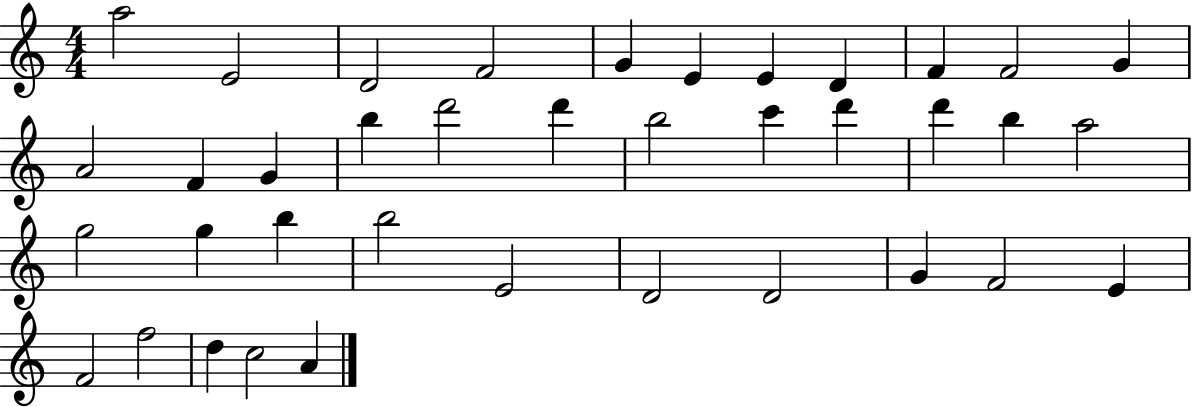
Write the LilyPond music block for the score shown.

{
  \clef treble
  \numericTimeSignature
  \time 4/4
  \key c \major
  a''2 e'2 | d'2 f'2 | g'4 e'4 e'4 d'4 | f'4 f'2 g'4 | \break a'2 f'4 g'4 | b''4 d'''2 d'''4 | b''2 c'''4 d'''4 | d'''4 b''4 a''2 | \break g''2 g''4 b''4 | b''2 e'2 | d'2 d'2 | g'4 f'2 e'4 | \break f'2 f''2 | d''4 c''2 a'4 | \bar "|."
}